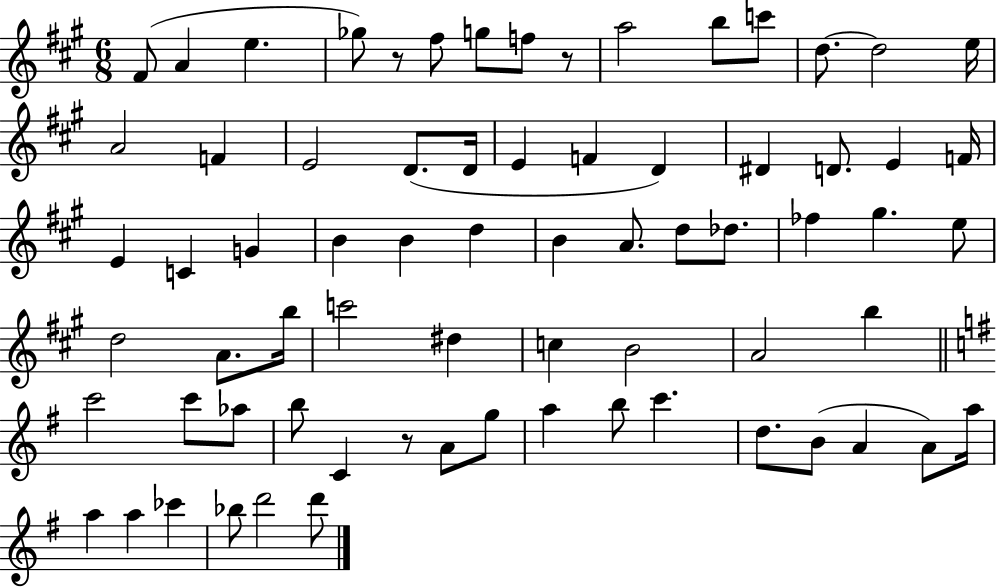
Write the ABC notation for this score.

X:1
T:
M:6/8
L:1/8
K:A
(F A2 e3 | _g) z f =g =f z | a4 b =c' | d3/2- d4 e/2 |
A4 =F2 | E4 (D3/2 D/2 | E2 =F2 D2) | ^D2 =D3/2 E2 =F/2 |
E2 =C2 =G2 | B2 B2 d2 | B2 A3/2 d _d3/2 | _f2 g3 e |
d4 A3/2 b/2 | =c'4 ^d2 | =c2 B4 | A4 b2 ||
K:G
c'4 c' _a | b C2 z A g | a2 b c'3 | d3/2 (B A2 A) a/2 |
a2 a2 _c'2 | _b d'4 d' |]